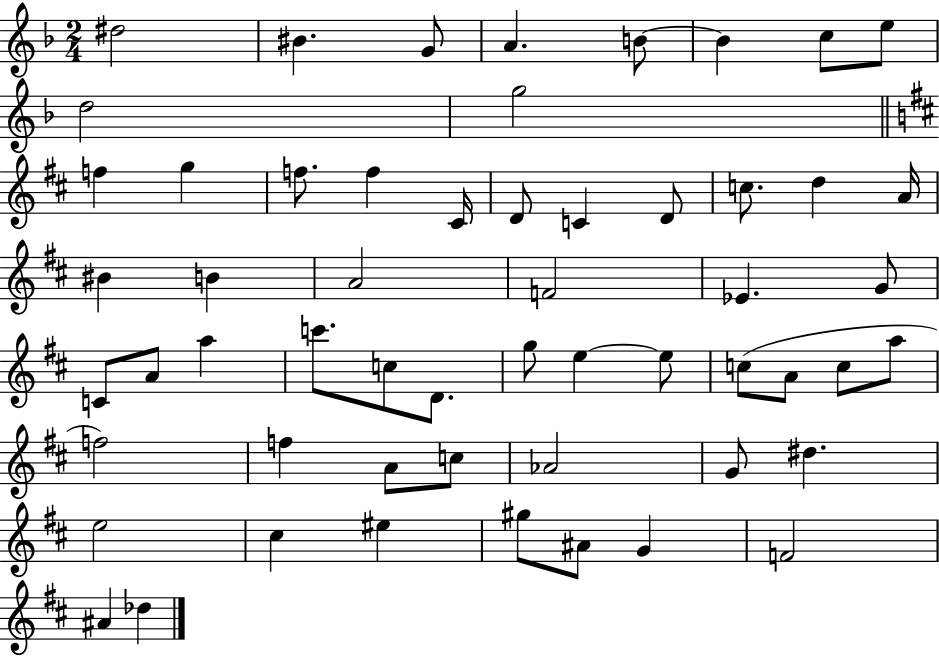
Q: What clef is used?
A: treble